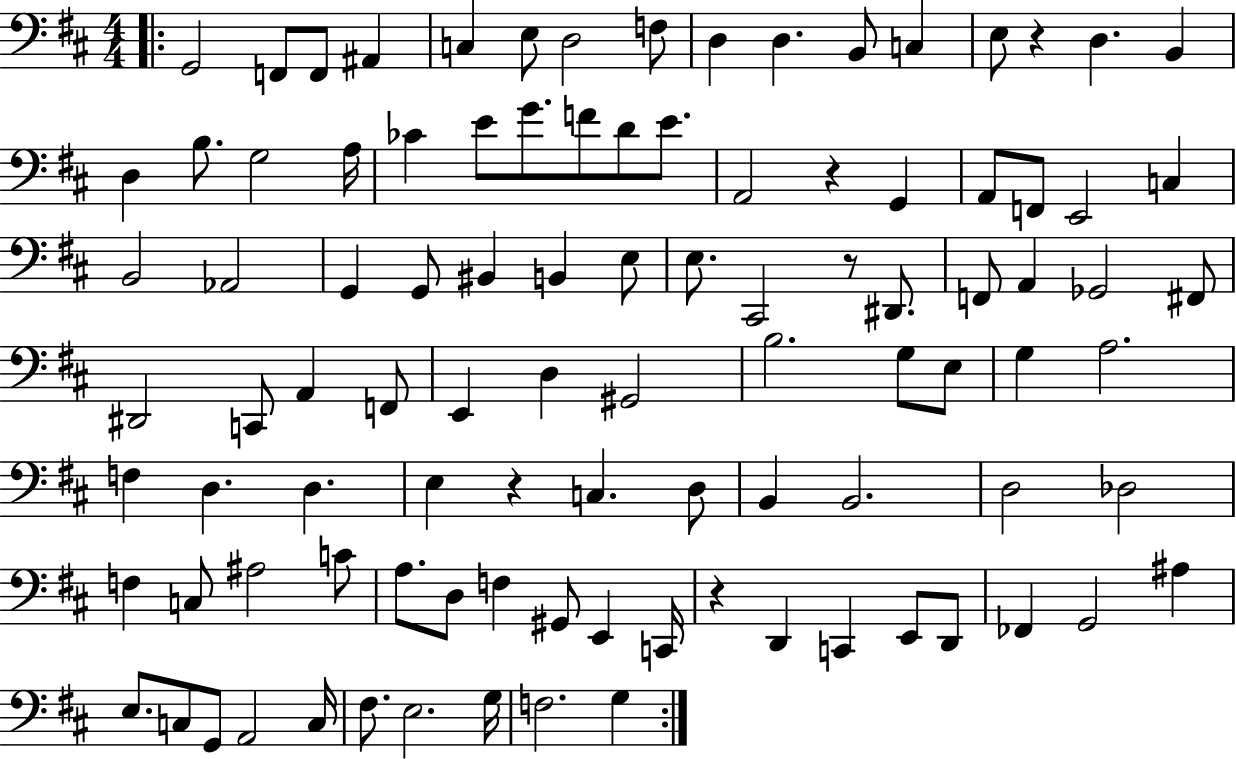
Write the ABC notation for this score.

X:1
T:
M:4/4
L:1/8
K:D clef=bass
|: G,,4 =F,, =F,, ^A,,2 | =C,2 E, D,4 =F, | D,2 D,3 B,, =C,2 | E, z2 D,3 B,,2 |
D,2 B,3/2 G,4 A,/2 | _C2 E G3/2 =F D E3/2 | A,,4 z2 G,,2 | A,, =F,, E,,4 =C,2 |
B,,4 _A,,4 | G,,2 G,, ^B,,2 =B,,2 E, | E,3/2 C,,4 z ^D,,3/2 | =F,, A,,2 _G,,4 ^F,, |
^D,,4 =C,, A,,2 =F,, | E,,2 D,2 ^G,,4 | B,6 G, E, | G,2 A,6 |
=F,2 D,3 D,3 | E,2 z2 =C,3 D, | B,,2 B,,6 | D,4 _D,4 |
=F,2 =C, ^A,4 =C | A,3/2 D, =F,2 ^G,, E,,2 =C,,/2 | z2 D,,2 =C,,2 E,, D,, | _F,,2 G,,4 ^A,2 |
E,3/2 =C, G,, A,,4 =C,/2 | F,3/2 E,6 G,/2 | =F,6 G,2 :|